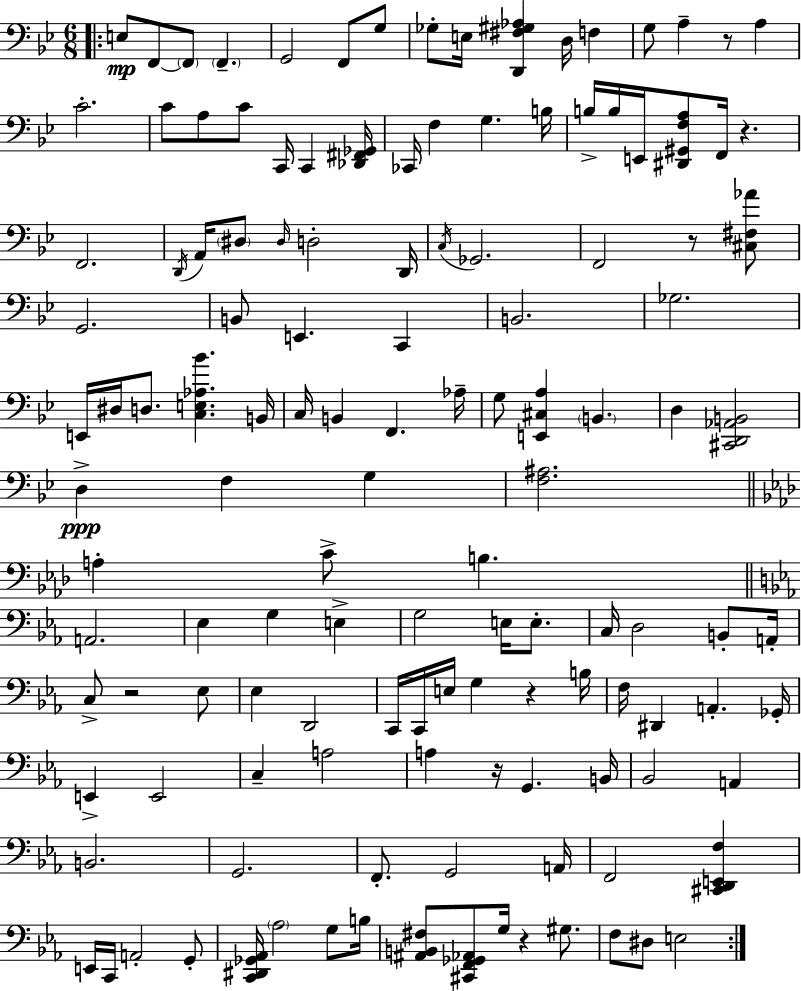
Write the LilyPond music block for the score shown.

{
  \clef bass
  \numericTimeSignature
  \time 6/8
  \key g \minor
  \repeat volta 2 { \bar ".|:" e8\mp f,8~ \parenthesize f,8 \parenthesize f,4.-- | g,2 f,8 g8 | ges8-. e16 <d, fis gis aes>4 d16 f4 | g8 a4-- r8 a4 | \break c'2.-. | c'8 a8 c'8 c,16 c,4 <des, fis, ges,>16 | ces,16 f4 g4. b16 | b16-> b16 e,16 <dis, gis, f a>8 f,16 r4. | \break f,2. | \acciaccatura { d,16 } a,16 \parenthesize dis8 \grace { dis16 } d2-. d,16 | \acciaccatura { c16 } ges,2. | f,2 r8 <cis fis aes'>8 | \break g,2. | b,8 e,4. c,4 | b,2. | ges2. | \break e,16 dis16 d8. <c e aes bes'>4. b,16 | c16 b,4 f,4. aes16-- | g8 <e, cis a>4 \parenthesize b,4. | d4 <cis, d, aes, b,>2 | \break d4->\ppp f4 g4 | <f ais>2. | \bar "||" \break \key aes \major a4-. c'8-> b4. | \bar "||" \break \key c \minor a,2. | ees4 g4 e4-> | g2 e16 e8.-. | c16 d2 b,8-. a,16-. | \break c8-> r2 ees8 | ees4 d,2 | c,16 c,16 e16 g4 r4 b16 | f16 dis,4 a,4.-. ges,16-. | \break e,4-> e,2 | c4-- a2 | a4 r16 g,4. b,16 | bes,2 a,4 | \break b,2. | g,2. | f,8.-. g,2 a,16 | f,2 <cis, d, e, f>4 | \break e,16 c,16 a,2-. g,8-. | <c, dis, ges, aes,>16 \parenthesize aes2 g8 b16 | <ais, b, fis>8 <cis, f, ges, aes,>8 g16 r4 gis8. | f8 dis8 e2 | \break }
}